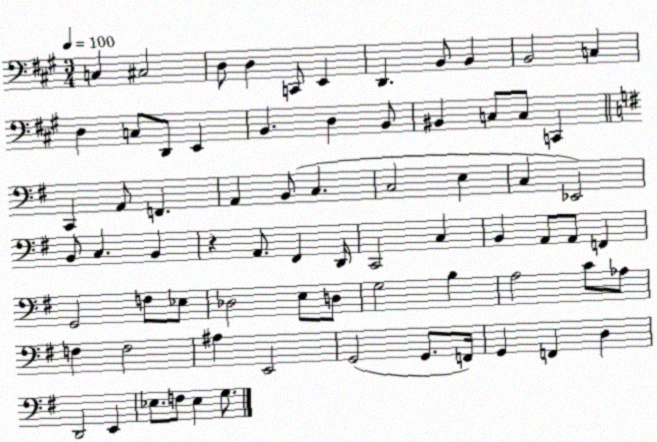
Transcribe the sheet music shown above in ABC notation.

X:1
T:
M:3/4
L:1/8
Q:1/4=100
K:A clef=bass
=C,2 ^C,4 | D, D,2 =C,, E,,2 | D,,3 B,, B,,2 | B,,4 =C,2 |
D,2 =C, D,, E,,2 | B,,3 D,2 B,, | ^B,,2 =C, =C, =C,,2 ||
K:Em clef=bass
C,,2 A,, =F,,3 | A,,2 (B,, C,3 | C,4 E,2 | C,2 _E,,4) |
B,, C,3 B,,2 | z2 A,,3/2 F,,2 D,,/2 | C,,4 C,2 | B,,2 A,, A,, =F,,2 |
G,,4 =F, _E, | _D,4 E, =D, | G,4 B,2 | A,4 C _A, |
=F,2 =F,4 | ^A,2 E,,4 | (G,,4 G,,3/2 =F,,/2) | G,,2 =F,,2 D,2 |
D,,4 E,,2 | _E,3/2 =F, _E,2 G,3/2 |]